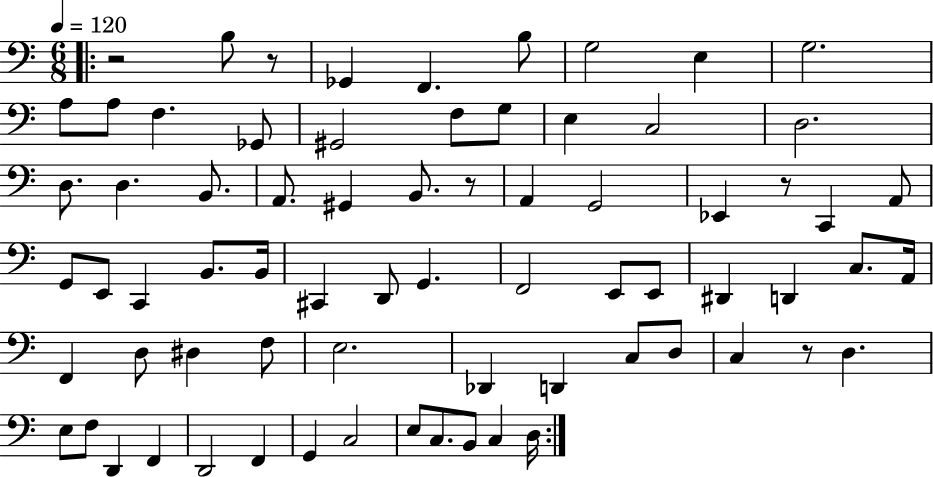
X:1
T:
M:6/8
L:1/8
Q:1/4=120
K:C clef=bass
|: z4 B, z | _G,,2 F,,3 B, | G,4 E,2 | G,6 |
A, A, F,3 _G,, | ^G,,4 F, =G, | E,2 C,4 | D,6 |
D,3/2 D,3 B,,3/2 | A,,3/2 ^G,,2 B,,3/2 z | A,,2 G,,4 | _E,,2 z C,,2 A,, |
G,, E,, C,,2 B,,3/2 B,,/2 | ^C,,2 D,, G,,3 | F,,4 E,, E,, | ^D,,2 =D,,2 C,3/2 A,,/2 |
F,,2 D, ^D,2 F, | E,6 | _D,,2 =D,,2 C, =D, | C,2 z D,3 |
E, F, D,,2 F,,2 | D,,4 F,,2 | G,,2 C,4 | E, C,3/2 B,, C,2 D,/2 :|